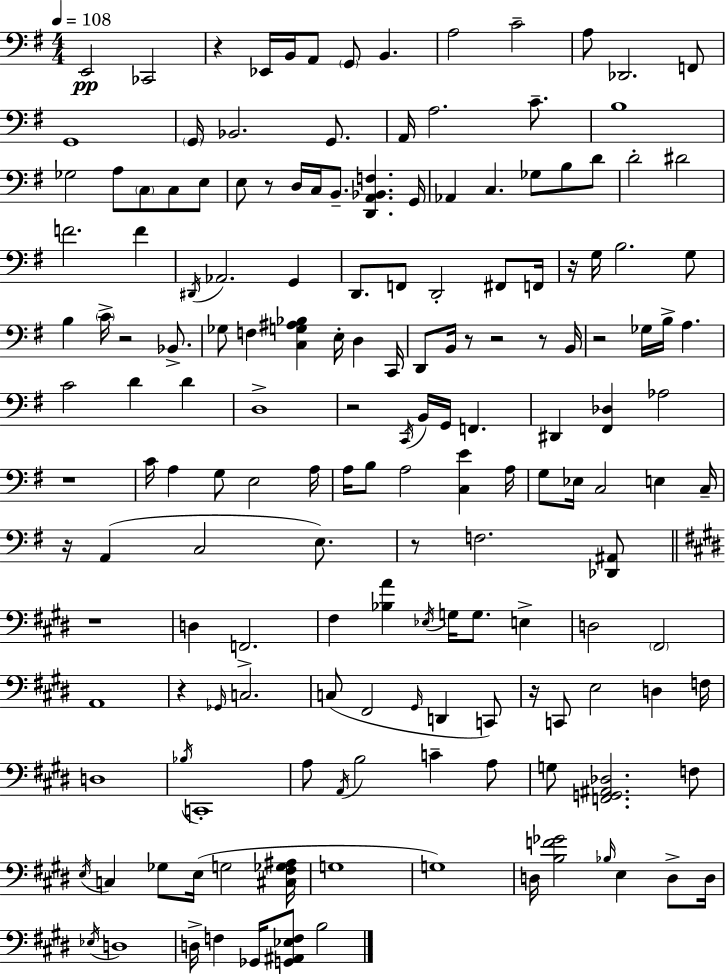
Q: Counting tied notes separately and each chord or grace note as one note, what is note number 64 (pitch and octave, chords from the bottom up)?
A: Gb3